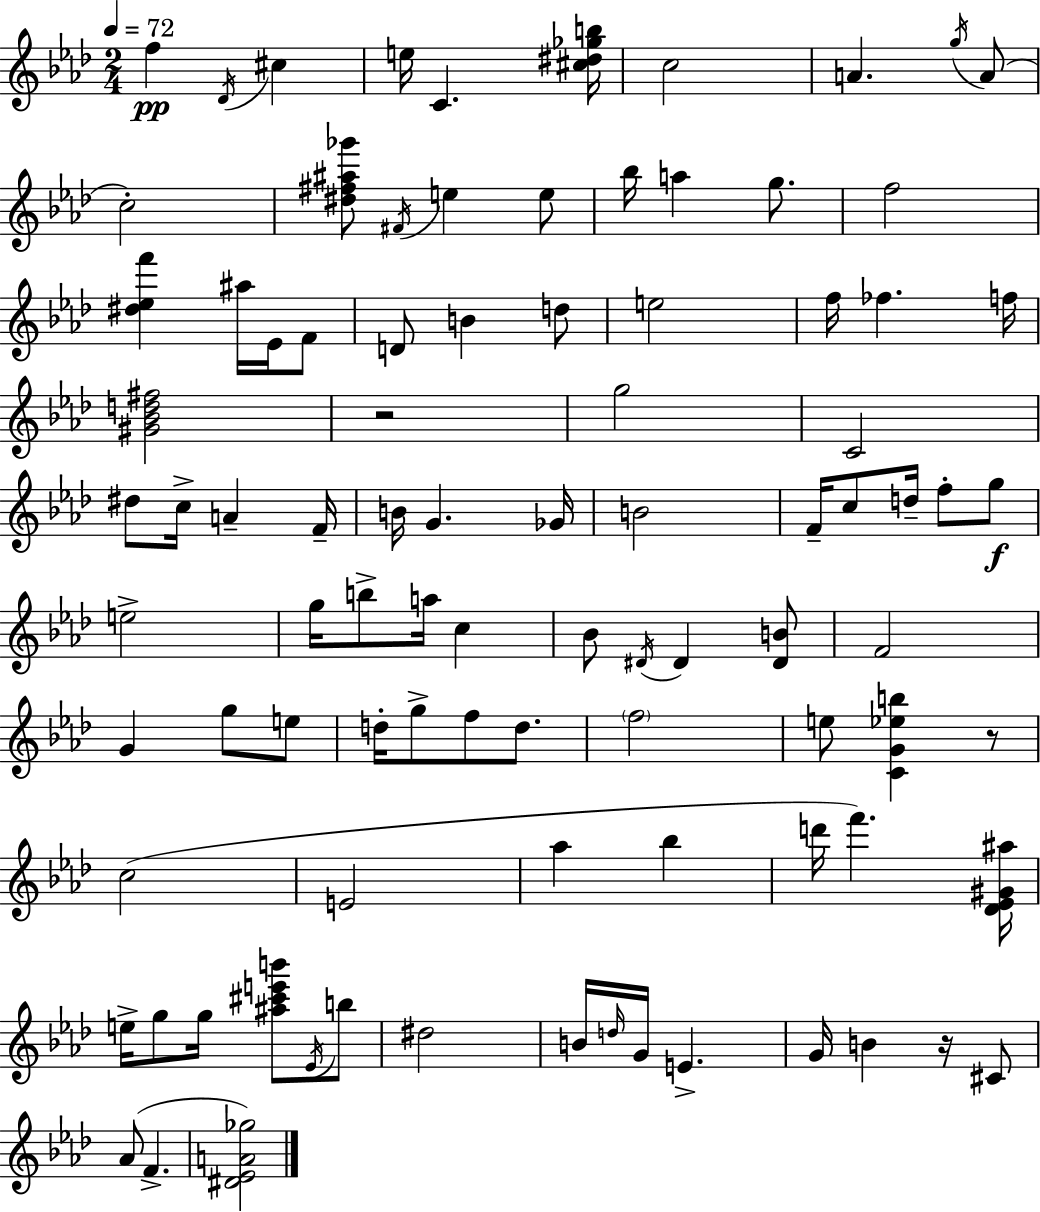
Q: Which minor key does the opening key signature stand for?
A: F minor